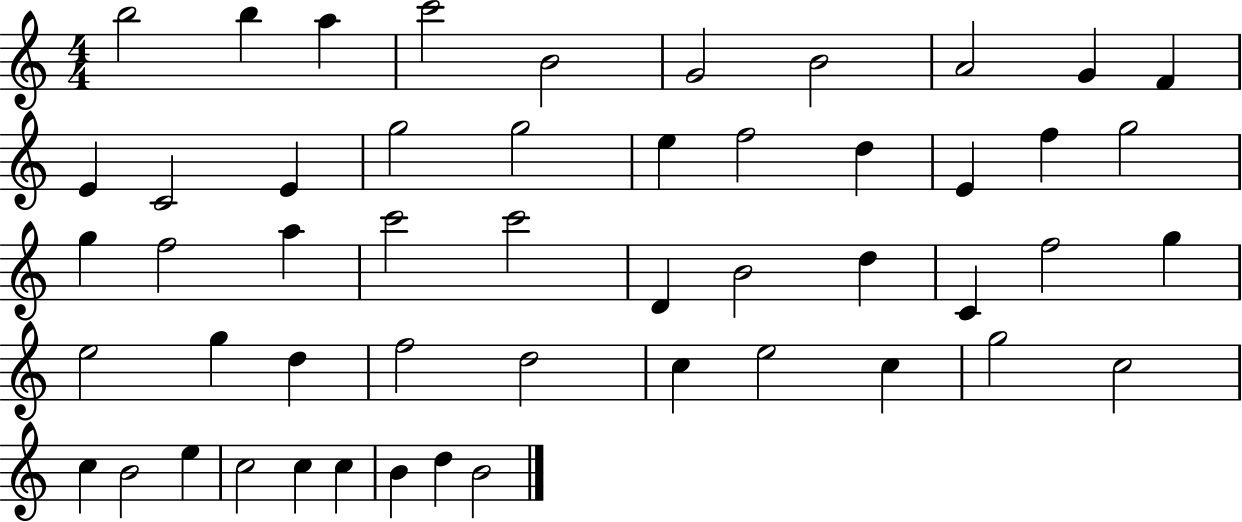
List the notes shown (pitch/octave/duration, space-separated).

B5/h B5/q A5/q C6/h B4/h G4/h B4/h A4/h G4/q F4/q E4/q C4/h E4/q G5/h G5/h E5/q F5/h D5/q E4/q F5/q G5/h G5/q F5/h A5/q C6/h C6/h D4/q B4/h D5/q C4/q F5/h G5/q E5/h G5/q D5/q F5/h D5/h C5/q E5/h C5/q G5/h C5/h C5/q B4/h E5/q C5/h C5/q C5/q B4/q D5/q B4/h